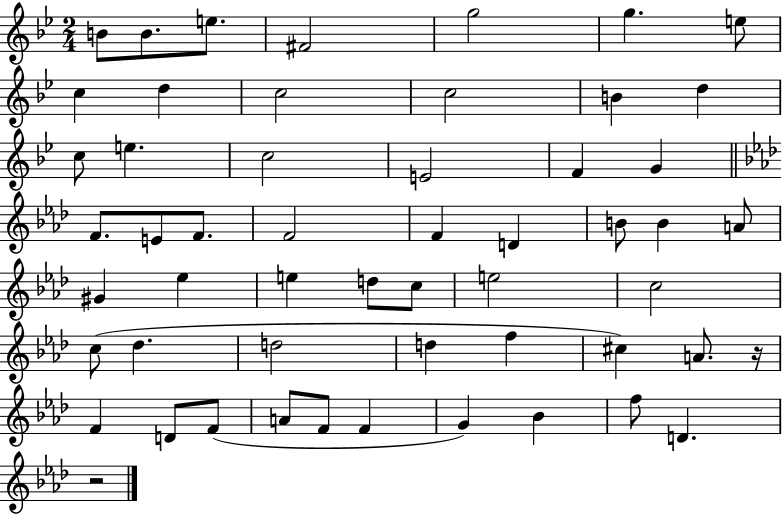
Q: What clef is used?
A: treble